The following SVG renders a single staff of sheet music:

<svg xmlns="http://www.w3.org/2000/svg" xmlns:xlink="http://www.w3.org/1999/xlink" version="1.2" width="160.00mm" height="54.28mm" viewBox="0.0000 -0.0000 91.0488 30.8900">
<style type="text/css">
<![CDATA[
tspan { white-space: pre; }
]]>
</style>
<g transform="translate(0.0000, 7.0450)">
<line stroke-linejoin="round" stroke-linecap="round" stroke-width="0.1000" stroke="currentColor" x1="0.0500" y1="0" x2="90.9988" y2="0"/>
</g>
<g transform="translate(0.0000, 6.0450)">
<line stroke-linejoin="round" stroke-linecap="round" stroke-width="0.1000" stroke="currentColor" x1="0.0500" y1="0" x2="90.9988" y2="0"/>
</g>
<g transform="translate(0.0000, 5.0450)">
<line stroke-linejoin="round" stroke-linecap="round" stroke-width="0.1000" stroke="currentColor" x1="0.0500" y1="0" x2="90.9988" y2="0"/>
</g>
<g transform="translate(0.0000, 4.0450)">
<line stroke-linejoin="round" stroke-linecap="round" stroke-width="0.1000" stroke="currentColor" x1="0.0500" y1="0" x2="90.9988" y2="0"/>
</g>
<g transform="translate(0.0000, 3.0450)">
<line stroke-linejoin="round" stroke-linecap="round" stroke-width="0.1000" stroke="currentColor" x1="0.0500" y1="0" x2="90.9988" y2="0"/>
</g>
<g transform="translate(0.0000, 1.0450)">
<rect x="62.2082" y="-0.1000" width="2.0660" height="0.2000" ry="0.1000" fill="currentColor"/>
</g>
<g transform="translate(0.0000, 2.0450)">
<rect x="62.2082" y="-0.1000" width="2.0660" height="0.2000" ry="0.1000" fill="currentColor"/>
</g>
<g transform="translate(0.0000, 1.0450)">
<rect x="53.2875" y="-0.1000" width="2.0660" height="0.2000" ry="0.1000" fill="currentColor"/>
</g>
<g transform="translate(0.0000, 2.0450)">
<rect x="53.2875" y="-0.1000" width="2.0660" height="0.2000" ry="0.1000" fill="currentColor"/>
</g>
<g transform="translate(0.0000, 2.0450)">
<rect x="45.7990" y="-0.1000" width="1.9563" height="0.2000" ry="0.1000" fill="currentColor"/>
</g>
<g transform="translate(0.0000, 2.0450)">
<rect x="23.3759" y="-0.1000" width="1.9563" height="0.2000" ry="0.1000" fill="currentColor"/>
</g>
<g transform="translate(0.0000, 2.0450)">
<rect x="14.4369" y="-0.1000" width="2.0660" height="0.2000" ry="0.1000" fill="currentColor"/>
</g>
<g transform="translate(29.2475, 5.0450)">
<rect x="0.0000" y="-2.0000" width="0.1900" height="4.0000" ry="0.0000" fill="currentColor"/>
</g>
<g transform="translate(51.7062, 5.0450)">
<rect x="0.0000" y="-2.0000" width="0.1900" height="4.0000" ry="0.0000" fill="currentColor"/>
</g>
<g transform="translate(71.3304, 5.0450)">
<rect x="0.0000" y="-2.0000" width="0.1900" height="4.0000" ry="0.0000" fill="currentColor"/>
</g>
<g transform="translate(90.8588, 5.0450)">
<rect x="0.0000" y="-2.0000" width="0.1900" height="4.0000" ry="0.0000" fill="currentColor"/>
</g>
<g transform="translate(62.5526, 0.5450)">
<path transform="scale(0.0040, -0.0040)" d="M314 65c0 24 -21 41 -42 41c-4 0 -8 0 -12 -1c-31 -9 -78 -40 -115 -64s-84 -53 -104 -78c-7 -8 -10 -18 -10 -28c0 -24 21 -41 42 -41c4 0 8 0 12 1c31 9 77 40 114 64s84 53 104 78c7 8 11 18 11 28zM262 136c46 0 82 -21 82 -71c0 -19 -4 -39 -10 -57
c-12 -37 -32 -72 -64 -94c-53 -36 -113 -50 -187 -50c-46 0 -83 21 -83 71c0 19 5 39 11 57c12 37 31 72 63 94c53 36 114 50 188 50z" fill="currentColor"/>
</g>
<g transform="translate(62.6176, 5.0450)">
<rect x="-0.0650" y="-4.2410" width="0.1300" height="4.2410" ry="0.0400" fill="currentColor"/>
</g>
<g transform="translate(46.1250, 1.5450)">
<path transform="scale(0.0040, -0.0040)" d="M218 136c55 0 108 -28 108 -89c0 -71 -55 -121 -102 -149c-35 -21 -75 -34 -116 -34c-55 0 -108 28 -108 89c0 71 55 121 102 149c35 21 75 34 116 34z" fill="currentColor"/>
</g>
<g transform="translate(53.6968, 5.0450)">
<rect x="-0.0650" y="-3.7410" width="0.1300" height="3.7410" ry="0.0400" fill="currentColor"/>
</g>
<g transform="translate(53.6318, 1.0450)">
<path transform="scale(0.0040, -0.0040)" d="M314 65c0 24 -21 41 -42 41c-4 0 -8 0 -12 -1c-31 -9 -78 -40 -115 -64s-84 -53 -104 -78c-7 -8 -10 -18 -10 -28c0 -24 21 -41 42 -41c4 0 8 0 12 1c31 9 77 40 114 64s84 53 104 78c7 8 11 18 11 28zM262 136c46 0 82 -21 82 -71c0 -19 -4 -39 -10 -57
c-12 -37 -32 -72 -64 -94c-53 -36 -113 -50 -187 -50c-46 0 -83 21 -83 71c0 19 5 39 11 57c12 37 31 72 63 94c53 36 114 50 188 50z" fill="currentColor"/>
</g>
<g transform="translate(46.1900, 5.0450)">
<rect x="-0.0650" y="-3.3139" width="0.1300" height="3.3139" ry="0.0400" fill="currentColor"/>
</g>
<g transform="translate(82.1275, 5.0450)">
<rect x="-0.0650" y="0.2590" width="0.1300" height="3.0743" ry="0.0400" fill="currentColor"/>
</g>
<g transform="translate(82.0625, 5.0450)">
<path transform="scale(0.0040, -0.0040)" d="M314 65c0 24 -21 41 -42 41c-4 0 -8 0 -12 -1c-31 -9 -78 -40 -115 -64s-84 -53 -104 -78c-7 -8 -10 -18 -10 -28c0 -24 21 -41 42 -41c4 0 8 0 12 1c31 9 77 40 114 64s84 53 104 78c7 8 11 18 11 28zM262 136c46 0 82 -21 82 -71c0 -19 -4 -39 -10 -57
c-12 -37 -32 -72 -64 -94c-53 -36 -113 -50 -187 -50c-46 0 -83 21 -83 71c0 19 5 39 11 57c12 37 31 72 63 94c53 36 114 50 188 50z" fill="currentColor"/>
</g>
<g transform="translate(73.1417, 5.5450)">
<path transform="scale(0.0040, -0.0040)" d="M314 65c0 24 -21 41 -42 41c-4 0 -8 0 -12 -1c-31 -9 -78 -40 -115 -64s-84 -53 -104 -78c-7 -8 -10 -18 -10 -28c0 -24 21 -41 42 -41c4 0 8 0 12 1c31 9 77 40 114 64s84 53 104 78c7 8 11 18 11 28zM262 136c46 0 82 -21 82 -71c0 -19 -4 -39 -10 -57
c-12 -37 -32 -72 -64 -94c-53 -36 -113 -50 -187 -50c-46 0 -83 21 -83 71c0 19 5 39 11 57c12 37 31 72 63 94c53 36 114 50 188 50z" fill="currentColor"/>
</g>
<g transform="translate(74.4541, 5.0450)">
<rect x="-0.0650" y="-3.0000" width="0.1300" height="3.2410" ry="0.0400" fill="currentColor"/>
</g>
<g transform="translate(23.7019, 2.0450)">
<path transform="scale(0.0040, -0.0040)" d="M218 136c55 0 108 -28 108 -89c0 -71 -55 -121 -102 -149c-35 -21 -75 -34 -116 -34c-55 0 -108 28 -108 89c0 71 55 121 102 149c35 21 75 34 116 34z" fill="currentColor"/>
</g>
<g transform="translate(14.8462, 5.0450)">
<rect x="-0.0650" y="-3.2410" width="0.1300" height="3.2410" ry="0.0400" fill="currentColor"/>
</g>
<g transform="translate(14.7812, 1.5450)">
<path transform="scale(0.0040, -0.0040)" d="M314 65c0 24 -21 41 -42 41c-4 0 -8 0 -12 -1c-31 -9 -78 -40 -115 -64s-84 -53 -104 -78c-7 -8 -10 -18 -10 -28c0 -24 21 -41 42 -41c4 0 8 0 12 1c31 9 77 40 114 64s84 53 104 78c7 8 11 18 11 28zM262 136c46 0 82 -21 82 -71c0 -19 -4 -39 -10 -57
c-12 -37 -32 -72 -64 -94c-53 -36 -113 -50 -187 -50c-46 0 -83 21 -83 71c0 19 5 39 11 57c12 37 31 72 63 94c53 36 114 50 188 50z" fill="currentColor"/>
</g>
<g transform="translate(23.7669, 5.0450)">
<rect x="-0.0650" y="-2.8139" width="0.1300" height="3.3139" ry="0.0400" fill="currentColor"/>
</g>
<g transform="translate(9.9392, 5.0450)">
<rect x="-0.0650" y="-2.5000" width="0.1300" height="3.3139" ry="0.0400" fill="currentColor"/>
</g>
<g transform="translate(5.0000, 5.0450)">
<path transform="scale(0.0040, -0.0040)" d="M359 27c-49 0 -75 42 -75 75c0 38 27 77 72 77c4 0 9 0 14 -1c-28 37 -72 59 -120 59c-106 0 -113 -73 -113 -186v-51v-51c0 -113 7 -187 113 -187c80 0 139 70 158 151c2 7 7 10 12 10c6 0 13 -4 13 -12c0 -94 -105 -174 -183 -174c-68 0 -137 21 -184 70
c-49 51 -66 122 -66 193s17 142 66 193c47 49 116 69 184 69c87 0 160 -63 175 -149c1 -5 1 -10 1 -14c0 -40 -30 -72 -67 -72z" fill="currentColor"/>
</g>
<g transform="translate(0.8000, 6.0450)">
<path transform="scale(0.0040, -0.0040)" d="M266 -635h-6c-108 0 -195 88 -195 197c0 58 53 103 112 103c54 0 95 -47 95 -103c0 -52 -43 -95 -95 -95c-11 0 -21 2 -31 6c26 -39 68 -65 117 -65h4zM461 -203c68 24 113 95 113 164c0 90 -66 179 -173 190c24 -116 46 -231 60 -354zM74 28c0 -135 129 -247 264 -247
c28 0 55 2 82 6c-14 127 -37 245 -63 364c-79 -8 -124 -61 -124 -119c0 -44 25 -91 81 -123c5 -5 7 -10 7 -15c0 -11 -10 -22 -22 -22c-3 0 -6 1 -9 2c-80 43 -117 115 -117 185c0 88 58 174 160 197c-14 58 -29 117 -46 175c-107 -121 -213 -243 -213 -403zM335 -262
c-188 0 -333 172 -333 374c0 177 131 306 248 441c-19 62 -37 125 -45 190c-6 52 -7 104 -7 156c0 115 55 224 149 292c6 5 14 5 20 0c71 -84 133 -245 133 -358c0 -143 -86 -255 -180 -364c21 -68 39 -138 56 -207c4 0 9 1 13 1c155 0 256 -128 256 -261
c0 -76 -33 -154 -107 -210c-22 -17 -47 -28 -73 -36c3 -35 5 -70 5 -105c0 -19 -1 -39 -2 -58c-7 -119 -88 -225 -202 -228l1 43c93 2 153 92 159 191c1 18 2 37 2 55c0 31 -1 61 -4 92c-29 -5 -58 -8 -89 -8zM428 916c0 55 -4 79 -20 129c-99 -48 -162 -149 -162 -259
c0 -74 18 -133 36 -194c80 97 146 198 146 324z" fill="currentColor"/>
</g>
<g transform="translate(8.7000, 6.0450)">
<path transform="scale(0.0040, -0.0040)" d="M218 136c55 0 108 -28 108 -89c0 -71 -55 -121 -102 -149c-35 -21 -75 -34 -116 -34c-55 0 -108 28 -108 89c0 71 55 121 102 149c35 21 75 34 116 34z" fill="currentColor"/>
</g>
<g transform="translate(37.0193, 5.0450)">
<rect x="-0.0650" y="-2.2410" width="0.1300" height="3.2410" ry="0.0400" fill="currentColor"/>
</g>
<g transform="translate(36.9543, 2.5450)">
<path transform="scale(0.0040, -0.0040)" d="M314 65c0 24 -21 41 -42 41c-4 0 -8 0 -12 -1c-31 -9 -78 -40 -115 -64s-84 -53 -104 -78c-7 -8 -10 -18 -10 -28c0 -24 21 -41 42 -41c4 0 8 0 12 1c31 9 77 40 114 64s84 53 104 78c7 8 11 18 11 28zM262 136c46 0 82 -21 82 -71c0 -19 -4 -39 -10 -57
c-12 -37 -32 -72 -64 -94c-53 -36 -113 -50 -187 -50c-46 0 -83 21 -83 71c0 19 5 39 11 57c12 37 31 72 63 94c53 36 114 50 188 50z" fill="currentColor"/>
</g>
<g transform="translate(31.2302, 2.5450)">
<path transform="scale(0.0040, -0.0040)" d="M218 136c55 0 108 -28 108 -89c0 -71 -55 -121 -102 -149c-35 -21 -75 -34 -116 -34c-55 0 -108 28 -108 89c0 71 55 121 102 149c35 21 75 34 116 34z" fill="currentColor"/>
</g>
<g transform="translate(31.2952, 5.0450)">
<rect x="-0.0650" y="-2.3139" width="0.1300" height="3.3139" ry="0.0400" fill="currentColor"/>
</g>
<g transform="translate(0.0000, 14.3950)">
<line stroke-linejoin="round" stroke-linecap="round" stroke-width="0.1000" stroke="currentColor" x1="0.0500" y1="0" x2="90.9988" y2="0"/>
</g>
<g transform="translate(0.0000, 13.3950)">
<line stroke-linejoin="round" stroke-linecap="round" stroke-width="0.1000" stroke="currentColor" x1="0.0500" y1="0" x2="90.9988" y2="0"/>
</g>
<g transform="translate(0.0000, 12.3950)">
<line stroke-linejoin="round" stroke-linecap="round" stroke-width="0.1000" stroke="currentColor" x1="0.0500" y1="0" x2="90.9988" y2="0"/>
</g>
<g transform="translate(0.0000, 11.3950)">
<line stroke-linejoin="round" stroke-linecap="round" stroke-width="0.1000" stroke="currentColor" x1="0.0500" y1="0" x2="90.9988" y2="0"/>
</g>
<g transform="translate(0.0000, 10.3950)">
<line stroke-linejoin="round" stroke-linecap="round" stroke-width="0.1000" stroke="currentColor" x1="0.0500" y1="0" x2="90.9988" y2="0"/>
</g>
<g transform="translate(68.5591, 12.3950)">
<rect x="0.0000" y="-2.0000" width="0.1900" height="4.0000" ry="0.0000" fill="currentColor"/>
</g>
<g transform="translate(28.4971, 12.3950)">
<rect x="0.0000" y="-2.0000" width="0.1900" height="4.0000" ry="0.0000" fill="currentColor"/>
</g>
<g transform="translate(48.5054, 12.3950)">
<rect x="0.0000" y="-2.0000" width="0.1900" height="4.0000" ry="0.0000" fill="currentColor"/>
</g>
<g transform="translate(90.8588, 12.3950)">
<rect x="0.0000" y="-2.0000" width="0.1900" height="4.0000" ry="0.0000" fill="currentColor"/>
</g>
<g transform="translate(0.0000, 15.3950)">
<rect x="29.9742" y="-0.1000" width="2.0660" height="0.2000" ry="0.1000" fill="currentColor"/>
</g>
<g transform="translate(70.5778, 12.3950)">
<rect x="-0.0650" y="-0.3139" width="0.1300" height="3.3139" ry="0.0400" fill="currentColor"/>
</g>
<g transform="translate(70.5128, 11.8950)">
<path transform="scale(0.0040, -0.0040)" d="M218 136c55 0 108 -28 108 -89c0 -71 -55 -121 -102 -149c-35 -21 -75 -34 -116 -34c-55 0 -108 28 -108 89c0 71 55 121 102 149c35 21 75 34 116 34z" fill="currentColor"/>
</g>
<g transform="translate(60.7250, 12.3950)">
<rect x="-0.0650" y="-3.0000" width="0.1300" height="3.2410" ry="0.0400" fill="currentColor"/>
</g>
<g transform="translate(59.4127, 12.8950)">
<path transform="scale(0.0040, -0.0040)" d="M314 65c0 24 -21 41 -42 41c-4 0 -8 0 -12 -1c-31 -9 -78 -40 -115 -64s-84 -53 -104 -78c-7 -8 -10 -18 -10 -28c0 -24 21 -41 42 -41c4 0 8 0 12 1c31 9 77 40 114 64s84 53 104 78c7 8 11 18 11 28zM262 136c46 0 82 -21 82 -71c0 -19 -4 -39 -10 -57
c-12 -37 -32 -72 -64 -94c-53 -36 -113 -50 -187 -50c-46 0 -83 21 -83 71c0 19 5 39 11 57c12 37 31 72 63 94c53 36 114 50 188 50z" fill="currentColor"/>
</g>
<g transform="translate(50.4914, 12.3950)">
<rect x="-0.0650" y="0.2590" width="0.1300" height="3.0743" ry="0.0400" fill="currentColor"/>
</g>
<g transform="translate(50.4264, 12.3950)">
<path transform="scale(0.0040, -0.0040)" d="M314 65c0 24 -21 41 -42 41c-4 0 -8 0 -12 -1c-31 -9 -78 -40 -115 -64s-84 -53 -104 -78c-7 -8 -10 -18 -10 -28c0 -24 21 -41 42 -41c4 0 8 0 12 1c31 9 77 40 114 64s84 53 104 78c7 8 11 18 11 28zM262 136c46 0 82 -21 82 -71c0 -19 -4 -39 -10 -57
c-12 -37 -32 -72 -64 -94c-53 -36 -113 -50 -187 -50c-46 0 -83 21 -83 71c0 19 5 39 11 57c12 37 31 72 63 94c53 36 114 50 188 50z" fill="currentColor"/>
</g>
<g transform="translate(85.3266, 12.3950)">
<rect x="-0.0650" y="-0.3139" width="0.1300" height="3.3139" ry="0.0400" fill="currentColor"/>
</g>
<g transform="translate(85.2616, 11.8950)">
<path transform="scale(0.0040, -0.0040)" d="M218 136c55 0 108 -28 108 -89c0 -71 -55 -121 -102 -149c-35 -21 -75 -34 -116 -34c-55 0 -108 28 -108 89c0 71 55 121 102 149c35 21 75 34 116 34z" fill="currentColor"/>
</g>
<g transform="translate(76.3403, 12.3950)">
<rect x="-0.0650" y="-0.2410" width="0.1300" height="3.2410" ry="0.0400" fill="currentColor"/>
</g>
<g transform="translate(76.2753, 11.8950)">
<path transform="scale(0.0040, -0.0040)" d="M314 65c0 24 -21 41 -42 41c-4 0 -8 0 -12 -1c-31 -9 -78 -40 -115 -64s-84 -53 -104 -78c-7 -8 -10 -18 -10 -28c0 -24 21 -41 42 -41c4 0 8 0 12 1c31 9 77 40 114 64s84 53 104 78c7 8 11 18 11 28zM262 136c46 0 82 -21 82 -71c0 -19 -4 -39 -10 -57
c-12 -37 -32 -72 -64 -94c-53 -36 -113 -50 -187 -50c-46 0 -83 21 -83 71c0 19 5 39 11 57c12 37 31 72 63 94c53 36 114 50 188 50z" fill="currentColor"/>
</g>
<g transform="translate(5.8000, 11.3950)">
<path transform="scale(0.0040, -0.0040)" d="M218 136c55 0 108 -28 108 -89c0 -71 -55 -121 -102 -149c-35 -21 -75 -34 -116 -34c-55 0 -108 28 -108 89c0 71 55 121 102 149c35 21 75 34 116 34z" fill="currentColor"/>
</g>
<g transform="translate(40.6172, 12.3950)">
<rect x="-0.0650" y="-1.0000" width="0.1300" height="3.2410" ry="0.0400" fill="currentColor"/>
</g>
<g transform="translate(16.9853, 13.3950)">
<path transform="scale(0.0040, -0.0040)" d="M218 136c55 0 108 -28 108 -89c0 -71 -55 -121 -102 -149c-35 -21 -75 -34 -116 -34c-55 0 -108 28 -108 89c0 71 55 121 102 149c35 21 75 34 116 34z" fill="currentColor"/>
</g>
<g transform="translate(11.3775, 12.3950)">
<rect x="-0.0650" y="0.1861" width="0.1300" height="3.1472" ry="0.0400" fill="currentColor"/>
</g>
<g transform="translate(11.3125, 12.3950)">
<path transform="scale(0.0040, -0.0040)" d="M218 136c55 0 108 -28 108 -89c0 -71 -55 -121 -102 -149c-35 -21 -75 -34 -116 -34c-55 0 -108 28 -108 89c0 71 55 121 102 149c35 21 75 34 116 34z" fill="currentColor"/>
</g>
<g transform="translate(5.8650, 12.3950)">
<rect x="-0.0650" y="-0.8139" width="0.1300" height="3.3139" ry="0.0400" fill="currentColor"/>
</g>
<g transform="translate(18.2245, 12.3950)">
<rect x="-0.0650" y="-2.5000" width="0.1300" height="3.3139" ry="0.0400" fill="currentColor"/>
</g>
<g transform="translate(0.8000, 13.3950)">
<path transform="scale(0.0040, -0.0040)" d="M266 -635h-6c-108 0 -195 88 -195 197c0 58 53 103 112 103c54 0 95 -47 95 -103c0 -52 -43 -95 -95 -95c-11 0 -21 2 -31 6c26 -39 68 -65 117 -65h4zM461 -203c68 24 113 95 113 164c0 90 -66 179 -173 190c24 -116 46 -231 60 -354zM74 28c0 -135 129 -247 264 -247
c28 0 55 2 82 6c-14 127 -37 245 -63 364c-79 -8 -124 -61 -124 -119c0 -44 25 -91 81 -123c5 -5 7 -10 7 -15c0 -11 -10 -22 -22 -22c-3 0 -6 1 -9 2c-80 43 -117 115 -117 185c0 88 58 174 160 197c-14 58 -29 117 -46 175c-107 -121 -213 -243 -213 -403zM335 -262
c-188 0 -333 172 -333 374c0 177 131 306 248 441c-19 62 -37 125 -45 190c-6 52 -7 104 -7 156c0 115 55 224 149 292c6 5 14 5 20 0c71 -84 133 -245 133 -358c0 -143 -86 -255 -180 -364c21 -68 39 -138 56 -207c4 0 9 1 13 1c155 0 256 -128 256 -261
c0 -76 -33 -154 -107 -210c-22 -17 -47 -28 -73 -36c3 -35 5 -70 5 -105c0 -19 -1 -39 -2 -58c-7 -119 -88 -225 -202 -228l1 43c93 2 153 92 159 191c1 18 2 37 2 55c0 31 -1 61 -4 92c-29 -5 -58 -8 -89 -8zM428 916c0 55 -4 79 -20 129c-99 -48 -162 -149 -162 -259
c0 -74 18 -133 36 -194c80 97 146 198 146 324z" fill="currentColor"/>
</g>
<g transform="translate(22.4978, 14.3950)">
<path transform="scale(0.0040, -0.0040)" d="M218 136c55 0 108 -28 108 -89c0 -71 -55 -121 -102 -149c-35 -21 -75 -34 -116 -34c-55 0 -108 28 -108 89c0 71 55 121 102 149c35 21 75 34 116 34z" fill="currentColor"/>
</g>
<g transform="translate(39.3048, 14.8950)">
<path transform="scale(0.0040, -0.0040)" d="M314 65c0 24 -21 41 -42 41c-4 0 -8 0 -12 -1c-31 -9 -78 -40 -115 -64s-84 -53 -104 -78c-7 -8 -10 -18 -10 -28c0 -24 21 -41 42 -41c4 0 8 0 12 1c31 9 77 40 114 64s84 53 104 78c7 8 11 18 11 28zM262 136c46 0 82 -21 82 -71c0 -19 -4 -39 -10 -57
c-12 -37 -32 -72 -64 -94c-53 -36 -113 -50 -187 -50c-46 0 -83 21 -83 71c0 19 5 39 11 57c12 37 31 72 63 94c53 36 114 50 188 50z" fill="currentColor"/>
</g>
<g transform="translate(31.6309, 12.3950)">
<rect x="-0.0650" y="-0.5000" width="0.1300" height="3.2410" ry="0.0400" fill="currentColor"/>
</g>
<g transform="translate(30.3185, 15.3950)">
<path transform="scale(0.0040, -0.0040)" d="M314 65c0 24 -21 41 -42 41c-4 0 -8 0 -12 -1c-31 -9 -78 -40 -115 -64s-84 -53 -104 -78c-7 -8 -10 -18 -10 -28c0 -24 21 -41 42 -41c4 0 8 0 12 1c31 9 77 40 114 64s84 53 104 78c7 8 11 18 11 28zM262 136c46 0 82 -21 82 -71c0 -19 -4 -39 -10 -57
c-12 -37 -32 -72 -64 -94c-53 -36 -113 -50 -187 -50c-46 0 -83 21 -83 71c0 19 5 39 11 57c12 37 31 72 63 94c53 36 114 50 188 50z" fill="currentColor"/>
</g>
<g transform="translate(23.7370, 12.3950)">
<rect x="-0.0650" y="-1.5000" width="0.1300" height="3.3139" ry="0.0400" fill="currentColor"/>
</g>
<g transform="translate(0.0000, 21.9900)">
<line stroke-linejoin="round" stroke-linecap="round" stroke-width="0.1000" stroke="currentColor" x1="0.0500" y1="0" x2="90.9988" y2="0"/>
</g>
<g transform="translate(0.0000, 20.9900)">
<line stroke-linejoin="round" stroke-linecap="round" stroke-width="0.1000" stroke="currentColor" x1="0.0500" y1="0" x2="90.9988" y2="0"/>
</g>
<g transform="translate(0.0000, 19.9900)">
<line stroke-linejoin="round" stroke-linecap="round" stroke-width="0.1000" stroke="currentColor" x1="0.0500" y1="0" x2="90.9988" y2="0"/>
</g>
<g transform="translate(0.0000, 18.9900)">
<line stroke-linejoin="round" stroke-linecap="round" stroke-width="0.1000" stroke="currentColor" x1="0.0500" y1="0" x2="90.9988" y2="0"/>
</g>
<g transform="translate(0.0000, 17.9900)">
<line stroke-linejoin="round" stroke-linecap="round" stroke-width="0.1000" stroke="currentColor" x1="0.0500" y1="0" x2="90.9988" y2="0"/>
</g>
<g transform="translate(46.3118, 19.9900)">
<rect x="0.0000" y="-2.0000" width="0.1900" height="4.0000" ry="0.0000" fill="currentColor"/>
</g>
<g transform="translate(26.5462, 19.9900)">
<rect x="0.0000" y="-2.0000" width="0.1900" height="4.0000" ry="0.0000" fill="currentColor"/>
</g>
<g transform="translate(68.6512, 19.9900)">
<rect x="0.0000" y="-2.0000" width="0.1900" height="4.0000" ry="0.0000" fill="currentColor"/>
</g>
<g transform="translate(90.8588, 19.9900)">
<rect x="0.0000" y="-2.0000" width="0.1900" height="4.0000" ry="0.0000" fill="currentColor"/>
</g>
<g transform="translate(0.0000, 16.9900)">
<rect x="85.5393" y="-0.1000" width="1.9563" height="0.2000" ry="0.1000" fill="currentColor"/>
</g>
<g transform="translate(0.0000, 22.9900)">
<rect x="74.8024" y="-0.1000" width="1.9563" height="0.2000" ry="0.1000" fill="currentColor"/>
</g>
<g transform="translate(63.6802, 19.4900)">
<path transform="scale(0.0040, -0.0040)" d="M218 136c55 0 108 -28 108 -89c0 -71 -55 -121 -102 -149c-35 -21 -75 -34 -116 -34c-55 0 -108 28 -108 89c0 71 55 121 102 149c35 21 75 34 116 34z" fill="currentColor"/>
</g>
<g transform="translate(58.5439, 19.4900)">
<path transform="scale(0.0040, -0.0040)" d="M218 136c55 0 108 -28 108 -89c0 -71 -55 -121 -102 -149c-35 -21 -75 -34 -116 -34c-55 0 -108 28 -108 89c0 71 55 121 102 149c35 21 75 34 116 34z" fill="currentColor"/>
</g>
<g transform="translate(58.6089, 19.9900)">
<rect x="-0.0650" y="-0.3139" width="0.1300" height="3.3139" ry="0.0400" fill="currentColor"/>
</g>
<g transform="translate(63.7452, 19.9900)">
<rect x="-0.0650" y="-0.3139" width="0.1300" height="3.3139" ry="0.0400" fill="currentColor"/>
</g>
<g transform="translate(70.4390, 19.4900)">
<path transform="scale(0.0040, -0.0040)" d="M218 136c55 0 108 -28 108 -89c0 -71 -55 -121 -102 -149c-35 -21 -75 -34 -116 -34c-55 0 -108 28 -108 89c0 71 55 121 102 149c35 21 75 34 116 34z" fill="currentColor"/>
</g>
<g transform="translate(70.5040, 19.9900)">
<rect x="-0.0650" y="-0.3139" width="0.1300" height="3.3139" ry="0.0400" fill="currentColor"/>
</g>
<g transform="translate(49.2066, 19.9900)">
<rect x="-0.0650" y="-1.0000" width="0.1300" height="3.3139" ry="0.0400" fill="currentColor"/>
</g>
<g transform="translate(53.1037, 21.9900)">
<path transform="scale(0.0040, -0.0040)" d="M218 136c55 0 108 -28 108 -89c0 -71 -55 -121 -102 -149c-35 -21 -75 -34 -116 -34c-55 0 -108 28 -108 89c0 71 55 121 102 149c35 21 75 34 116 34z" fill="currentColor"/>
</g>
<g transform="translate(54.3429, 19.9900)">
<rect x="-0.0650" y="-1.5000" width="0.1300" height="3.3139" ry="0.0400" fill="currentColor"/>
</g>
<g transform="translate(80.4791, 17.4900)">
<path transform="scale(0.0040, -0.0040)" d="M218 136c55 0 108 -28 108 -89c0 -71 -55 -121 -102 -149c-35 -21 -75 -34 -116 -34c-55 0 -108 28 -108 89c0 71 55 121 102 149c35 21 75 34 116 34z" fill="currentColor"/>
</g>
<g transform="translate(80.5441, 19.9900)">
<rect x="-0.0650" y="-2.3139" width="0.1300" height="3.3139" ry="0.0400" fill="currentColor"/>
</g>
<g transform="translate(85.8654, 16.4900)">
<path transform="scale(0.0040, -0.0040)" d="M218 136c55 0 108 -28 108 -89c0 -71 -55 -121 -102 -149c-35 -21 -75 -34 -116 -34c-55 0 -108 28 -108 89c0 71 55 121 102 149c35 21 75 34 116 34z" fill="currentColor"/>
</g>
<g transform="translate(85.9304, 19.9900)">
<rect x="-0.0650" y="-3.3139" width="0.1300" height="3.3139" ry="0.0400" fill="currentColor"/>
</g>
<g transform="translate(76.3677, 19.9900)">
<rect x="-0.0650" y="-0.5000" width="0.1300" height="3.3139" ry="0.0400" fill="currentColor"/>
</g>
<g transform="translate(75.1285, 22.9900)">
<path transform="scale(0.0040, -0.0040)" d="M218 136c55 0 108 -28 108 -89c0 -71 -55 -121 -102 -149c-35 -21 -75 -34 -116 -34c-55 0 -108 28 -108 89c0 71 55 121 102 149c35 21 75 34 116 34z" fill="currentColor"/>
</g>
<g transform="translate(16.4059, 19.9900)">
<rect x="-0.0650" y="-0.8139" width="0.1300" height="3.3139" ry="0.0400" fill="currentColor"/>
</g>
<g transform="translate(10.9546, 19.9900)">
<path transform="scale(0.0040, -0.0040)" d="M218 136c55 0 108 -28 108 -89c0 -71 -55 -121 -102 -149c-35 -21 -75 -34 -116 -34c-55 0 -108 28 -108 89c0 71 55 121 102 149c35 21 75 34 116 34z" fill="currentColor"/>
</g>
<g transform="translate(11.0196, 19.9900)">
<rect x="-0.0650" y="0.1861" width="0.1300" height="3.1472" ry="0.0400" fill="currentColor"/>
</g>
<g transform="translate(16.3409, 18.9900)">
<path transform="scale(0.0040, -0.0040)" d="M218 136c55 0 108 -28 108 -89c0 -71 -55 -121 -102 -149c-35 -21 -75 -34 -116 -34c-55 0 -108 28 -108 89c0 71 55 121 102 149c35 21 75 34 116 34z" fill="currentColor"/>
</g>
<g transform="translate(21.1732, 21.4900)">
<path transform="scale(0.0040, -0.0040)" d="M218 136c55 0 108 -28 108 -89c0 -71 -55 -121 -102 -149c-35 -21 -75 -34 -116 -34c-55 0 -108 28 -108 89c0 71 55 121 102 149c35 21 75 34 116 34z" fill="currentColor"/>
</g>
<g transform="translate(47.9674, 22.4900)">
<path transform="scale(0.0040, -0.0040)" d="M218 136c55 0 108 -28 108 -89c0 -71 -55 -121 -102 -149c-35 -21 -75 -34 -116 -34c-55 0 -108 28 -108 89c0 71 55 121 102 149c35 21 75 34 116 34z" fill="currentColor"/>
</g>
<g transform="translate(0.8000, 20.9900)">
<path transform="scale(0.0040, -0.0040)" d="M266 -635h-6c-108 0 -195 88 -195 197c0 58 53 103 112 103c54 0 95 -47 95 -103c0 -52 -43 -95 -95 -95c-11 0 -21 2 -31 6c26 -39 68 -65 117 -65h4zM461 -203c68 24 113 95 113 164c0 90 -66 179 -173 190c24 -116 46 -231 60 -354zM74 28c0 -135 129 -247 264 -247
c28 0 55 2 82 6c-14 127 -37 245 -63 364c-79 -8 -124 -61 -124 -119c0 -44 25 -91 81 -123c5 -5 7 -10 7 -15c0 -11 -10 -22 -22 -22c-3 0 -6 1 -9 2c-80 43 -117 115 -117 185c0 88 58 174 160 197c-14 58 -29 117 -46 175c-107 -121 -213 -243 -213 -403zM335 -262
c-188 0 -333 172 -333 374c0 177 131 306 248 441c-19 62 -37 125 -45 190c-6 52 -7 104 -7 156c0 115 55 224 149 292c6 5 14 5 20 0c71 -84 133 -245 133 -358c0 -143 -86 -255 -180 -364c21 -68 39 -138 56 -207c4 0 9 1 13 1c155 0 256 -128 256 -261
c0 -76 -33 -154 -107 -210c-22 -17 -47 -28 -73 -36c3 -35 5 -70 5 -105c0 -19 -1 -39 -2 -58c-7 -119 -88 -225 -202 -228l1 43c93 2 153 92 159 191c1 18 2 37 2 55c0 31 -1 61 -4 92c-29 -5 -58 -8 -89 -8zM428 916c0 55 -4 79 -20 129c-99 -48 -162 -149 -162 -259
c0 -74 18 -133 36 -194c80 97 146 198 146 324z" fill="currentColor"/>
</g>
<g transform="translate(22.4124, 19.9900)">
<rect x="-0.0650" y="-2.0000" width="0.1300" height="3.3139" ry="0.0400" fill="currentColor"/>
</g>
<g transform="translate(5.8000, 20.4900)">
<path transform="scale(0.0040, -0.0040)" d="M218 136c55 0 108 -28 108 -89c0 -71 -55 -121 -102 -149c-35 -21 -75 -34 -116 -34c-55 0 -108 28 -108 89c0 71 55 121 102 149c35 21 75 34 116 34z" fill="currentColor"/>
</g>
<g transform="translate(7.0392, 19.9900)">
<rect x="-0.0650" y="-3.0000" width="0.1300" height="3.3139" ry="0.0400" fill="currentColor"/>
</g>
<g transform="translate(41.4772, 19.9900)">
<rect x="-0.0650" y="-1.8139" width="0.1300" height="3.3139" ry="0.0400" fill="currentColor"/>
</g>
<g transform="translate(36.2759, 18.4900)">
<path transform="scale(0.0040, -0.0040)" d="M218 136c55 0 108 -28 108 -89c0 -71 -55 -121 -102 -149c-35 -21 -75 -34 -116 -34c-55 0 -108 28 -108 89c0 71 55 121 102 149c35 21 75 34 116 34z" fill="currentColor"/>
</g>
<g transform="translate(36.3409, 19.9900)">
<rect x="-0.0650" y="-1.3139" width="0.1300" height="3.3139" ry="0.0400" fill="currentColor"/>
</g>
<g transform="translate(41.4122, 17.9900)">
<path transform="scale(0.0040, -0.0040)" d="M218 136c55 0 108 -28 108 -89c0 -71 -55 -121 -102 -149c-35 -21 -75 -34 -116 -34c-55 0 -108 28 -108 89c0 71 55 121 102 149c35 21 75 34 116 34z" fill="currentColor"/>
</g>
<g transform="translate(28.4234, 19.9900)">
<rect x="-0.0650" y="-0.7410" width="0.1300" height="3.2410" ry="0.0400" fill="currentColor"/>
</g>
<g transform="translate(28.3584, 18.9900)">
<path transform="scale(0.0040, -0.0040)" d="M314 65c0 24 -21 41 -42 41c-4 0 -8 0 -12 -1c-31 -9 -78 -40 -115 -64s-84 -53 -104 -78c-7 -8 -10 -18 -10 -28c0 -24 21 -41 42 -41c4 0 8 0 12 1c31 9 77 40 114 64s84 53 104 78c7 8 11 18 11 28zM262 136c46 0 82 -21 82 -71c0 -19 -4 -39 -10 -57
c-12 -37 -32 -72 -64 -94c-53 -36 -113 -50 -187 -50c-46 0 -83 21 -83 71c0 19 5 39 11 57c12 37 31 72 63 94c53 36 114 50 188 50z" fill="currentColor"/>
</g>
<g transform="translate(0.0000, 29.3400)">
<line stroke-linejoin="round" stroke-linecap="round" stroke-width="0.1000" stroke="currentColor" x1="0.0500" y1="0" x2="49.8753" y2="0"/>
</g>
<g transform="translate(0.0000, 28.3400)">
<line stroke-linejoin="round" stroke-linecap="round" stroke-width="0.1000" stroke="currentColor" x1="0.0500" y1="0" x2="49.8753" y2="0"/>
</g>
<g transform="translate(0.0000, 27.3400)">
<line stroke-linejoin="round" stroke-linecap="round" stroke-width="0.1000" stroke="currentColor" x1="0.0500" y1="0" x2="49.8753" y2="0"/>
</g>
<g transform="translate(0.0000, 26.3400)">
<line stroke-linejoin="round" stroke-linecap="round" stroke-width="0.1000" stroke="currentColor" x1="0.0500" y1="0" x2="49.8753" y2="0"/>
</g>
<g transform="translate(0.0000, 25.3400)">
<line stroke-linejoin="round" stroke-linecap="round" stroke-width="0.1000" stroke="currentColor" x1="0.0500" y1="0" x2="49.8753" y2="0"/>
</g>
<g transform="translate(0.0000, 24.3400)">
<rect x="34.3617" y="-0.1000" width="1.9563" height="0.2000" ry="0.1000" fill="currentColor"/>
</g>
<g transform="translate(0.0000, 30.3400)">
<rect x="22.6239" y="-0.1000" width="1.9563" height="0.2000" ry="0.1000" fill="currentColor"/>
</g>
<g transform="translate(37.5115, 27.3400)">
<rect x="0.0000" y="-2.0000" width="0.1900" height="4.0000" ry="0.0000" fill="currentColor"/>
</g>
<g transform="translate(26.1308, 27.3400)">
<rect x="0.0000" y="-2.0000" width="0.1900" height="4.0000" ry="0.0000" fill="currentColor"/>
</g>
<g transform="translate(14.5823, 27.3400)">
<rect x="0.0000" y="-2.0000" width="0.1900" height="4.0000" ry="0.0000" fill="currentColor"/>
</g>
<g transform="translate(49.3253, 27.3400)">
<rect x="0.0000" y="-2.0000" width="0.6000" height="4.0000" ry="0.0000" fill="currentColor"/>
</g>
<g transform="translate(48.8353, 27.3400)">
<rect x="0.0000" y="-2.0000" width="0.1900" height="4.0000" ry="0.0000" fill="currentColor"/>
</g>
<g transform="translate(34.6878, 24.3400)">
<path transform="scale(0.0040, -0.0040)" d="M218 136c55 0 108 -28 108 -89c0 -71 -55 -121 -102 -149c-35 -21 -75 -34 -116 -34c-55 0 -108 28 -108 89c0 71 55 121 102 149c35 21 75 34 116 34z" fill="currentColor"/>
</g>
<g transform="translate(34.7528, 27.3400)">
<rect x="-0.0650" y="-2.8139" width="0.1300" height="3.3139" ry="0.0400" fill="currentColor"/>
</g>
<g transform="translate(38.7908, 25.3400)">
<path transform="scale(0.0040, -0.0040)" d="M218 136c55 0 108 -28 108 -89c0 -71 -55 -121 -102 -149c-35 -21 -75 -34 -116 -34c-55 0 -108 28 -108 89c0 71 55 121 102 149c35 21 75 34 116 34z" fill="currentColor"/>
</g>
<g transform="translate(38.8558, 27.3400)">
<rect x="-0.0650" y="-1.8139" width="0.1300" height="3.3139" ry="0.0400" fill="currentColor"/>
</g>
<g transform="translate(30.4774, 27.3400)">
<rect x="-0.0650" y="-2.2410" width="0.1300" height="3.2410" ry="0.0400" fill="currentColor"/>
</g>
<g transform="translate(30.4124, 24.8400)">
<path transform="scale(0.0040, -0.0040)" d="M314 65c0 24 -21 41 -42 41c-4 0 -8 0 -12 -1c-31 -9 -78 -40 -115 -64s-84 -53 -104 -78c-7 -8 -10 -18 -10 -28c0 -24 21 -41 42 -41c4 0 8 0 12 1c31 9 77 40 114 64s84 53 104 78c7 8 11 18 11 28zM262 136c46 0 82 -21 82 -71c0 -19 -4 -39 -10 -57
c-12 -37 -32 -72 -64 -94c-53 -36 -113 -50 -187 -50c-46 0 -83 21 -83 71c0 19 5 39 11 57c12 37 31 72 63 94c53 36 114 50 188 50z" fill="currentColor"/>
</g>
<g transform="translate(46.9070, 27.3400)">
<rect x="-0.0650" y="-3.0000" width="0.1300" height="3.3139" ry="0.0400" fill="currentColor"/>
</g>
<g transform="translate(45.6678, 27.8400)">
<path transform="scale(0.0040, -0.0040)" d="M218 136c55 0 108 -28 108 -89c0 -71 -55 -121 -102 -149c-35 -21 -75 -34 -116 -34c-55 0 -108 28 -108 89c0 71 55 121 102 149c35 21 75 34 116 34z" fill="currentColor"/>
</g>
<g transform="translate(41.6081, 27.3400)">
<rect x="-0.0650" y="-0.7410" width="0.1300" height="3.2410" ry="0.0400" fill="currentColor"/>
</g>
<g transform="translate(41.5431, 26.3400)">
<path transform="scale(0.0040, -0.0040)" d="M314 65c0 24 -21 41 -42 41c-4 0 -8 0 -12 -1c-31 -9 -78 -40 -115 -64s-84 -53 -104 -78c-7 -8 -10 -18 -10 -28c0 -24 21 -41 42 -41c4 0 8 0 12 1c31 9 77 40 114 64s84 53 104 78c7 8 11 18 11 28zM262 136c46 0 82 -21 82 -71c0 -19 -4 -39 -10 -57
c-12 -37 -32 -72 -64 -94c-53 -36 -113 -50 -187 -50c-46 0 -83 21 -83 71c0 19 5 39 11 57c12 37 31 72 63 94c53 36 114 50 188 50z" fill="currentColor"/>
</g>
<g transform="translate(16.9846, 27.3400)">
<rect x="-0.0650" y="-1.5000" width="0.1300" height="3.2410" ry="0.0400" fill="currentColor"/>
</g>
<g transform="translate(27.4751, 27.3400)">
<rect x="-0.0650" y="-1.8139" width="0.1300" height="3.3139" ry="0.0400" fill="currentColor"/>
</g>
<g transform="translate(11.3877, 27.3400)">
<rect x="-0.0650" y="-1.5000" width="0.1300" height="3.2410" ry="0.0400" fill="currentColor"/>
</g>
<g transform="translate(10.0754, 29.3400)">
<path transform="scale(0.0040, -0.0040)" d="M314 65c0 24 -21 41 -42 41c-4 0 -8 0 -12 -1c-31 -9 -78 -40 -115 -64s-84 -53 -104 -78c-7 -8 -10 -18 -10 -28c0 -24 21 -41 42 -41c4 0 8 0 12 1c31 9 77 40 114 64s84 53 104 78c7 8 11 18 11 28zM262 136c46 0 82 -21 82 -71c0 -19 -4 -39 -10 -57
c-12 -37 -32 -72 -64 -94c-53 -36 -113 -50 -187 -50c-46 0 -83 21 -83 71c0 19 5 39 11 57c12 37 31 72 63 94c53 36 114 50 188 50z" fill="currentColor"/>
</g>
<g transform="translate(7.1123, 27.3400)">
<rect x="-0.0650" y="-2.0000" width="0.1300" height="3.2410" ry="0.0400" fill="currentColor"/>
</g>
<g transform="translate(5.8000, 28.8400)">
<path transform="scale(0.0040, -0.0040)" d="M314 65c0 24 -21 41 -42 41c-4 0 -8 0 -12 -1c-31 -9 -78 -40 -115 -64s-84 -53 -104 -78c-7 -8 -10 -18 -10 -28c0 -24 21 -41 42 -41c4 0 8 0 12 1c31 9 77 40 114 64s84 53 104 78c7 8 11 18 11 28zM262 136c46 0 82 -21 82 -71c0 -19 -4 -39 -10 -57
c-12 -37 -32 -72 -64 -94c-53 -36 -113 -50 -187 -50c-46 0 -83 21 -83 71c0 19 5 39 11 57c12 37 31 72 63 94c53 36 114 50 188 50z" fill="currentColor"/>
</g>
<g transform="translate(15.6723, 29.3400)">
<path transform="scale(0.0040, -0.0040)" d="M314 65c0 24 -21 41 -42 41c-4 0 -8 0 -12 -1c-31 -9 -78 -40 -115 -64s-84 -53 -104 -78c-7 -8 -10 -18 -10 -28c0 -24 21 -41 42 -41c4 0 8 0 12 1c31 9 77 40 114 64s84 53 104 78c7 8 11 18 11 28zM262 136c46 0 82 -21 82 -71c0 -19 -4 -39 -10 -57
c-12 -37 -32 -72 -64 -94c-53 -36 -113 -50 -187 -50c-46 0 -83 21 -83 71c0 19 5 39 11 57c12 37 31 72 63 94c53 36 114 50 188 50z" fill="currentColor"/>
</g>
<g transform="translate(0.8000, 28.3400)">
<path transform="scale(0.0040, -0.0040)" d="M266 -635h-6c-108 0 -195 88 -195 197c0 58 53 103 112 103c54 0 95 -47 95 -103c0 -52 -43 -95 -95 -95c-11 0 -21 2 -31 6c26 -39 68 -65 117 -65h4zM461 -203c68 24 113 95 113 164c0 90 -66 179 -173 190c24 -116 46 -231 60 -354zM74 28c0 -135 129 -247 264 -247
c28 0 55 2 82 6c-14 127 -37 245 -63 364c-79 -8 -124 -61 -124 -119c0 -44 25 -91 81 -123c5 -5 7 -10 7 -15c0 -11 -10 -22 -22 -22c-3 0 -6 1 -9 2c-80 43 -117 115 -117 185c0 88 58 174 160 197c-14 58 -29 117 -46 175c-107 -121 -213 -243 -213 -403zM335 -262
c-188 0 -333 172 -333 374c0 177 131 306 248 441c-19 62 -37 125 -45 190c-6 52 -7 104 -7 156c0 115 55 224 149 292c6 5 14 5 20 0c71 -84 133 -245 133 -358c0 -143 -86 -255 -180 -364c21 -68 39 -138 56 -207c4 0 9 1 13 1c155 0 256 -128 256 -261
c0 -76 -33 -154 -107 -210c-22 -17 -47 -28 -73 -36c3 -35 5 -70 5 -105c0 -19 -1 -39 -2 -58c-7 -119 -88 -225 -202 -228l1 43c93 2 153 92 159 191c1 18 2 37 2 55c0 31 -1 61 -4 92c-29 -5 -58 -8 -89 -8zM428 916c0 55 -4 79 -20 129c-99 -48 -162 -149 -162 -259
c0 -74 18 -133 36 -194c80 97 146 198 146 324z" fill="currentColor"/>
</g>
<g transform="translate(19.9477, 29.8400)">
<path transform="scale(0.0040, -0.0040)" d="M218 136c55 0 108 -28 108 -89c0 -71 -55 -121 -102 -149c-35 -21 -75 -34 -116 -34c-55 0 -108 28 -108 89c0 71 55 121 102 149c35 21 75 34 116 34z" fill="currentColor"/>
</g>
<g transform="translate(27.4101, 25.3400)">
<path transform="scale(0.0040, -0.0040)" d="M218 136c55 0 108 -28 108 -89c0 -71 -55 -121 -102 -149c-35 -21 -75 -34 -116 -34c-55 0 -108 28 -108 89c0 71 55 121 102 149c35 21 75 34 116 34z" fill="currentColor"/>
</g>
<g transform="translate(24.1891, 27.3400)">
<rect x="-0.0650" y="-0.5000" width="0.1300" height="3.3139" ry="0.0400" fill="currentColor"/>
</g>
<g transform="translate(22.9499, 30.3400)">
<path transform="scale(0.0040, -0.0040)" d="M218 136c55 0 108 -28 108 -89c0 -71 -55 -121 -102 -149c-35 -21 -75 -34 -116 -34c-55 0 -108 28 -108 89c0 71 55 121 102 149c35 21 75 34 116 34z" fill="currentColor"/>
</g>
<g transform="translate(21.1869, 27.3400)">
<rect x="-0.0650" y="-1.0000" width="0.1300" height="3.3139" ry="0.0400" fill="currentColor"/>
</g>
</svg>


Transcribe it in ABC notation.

X:1
T:
M:C
L:1/8
K:C
G2 b4 a2 | g2 g4 b2 | c'4 d'4 | A4 B4 |
d2 B2 G2 E2 | C4 D4 | B4 A4 | c2 c4 c2 |
A2 B2 d2 F2 | d4 e2 f2 | D2 E2 c2 c2 | c2 C2 g2 b2 |
F4 E4 | E4 D2 C2 | f2 g4 a2 | f2 d4 A2 |]